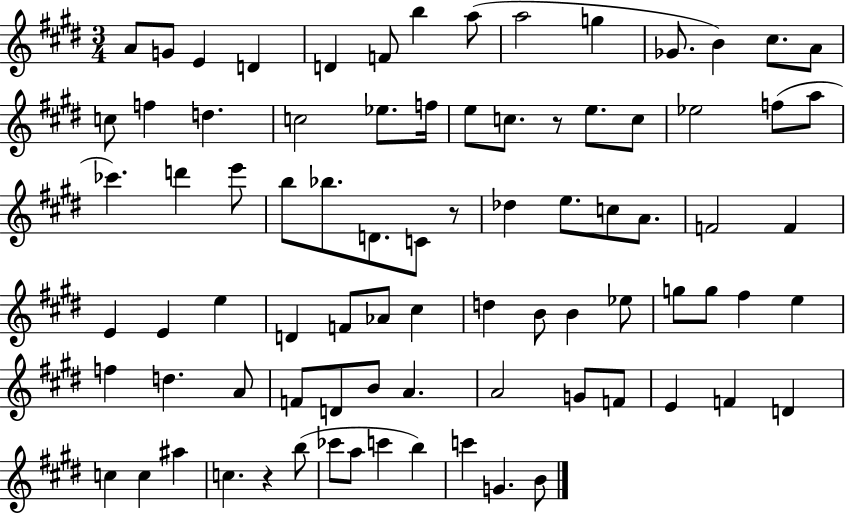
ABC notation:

X:1
T:
M:3/4
L:1/8
K:E
A =G E2 =D2 | =D2 =F b2 (a | a4 =g2 | _G3/2 B2) c3/2 A |
=c =f2 =d3 | =c4 _e3/2 =f/2 | e =c3/2 z e3/2 =c | _e4 (=f a |
_c'3) =d'2 e' | b _b3/2 =D3/2 =C z | _d2 e3/2 =c A3/2 | =F4 =F2 |
E2 E2 e2 | =D2 =F _A c2 | =d2 B B2 _e | =g =g f2 e2 |
=f2 =d3 A | =F =D B A3 | A4 =G =F | E2 =F2 =D2 |
=c2 =c2 ^a2 | =c3 z2 (b | _c' a =c'2 b2) | =c'2 =G3 B |]